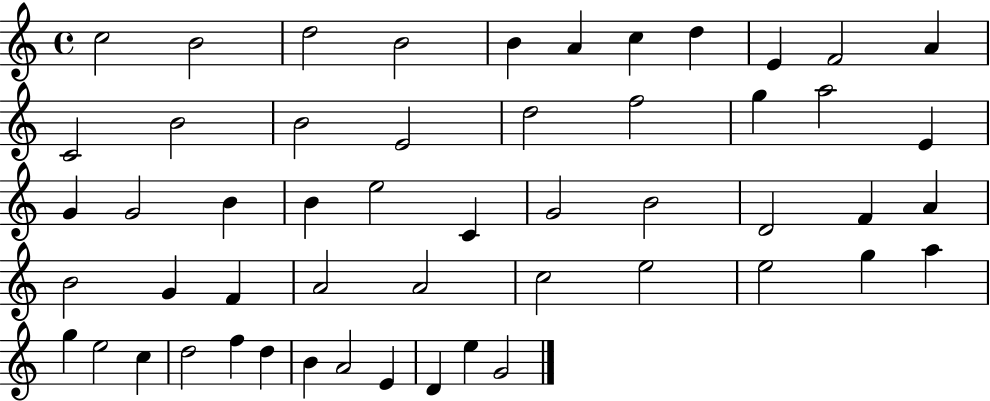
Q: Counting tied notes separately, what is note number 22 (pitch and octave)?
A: G4